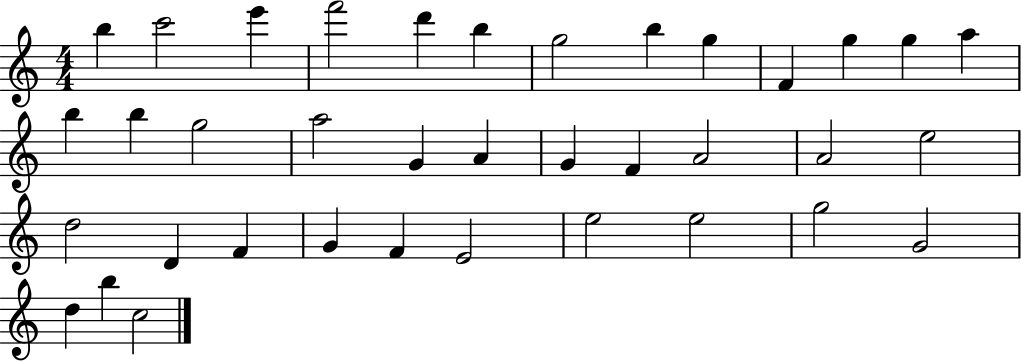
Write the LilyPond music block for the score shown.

{
  \clef treble
  \numericTimeSignature
  \time 4/4
  \key c \major
  b''4 c'''2 e'''4 | f'''2 d'''4 b''4 | g''2 b''4 g''4 | f'4 g''4 g''4 a''4 | \break b''4 b''4 g''2 | a''2 g'4 a'4 | g'4 f'4 a'2 | a'2 e''2 | \break d''2 d'4 f'4 | g'4 f'4 e'2 | e''2 e''2 | g''2 g'2 | \break d''4 b''4 c''2 | \bar "|."
}